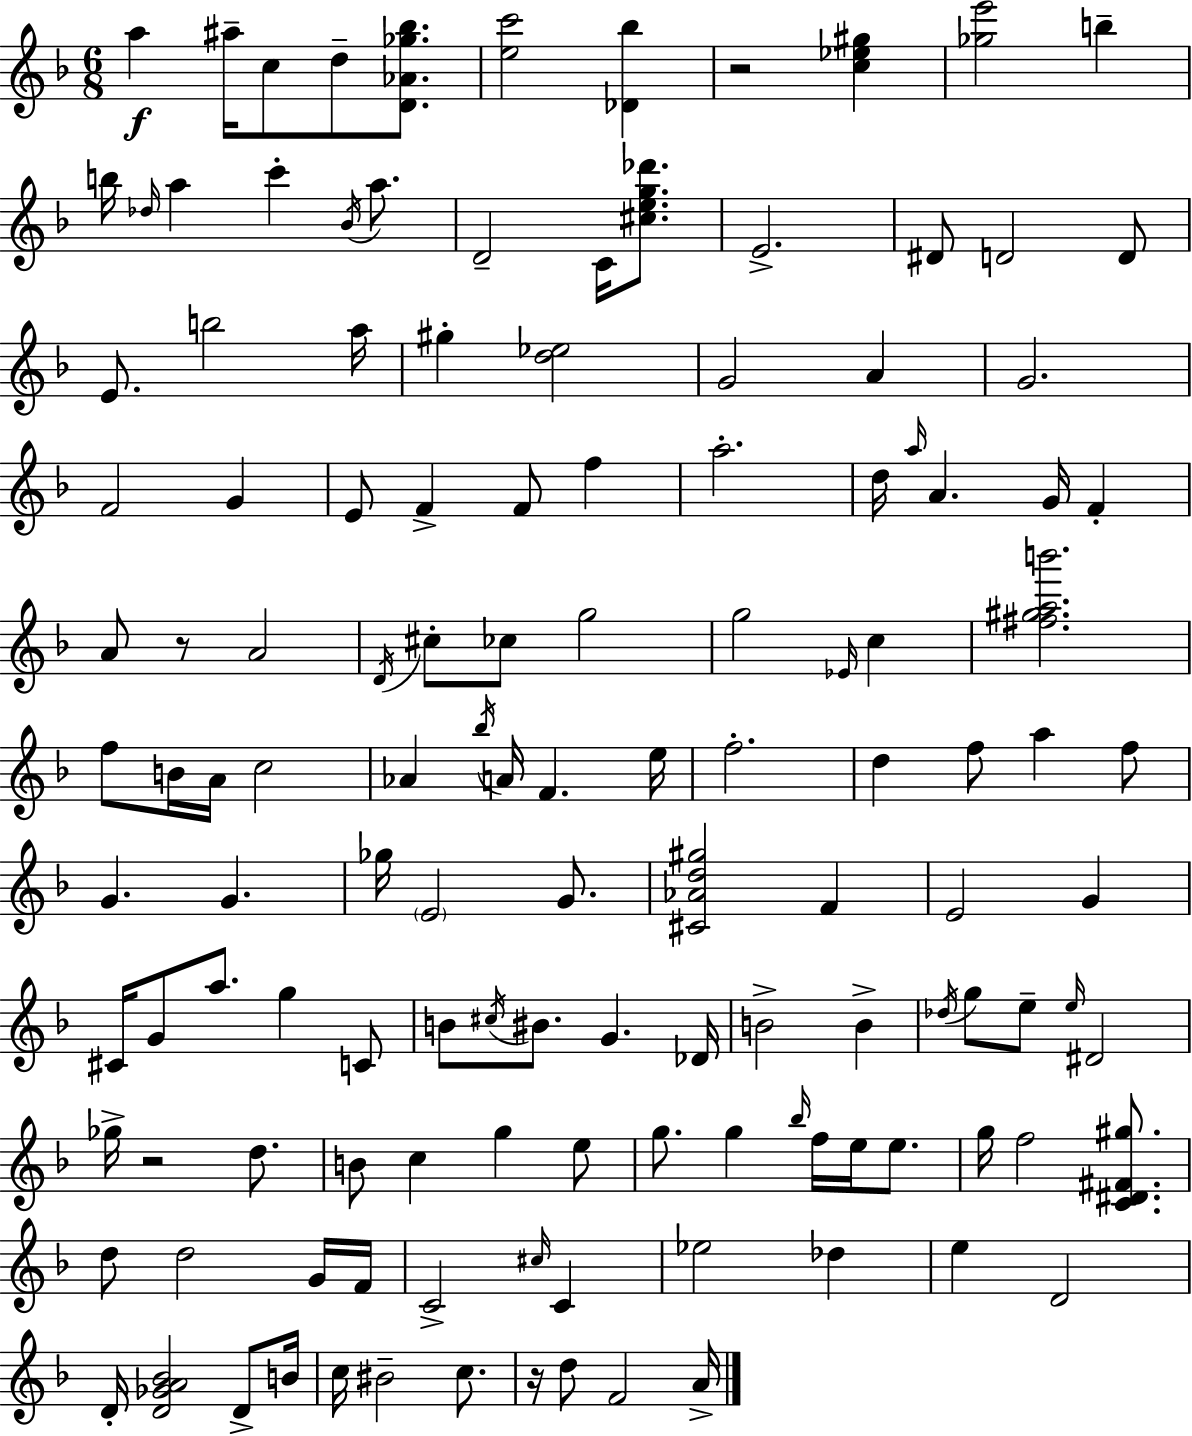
A5/q A#5/s C5/e D5/e [D4,Ab4,Gb5,Bb5]/e. [E5,C6]/h [Db4,Bb5]/q R/h [C5,Eb5,G#5]/q [Gb5,E6]/h B5/q B5/s {Db5/s} A5/q C6/q {Bb4/s} A5/e. D4/h C4/s [C#5,E5,G5,Db6]/e. E4/h. D#4/e D4/h D4/e E4/e. B5/h A5/s G#5/q [D5,Eb5]/h G4/h A4/q G4/h. F4/h G4/q E4/e F4/q F4/e F5/q A5/h. D5/s {A5/s} A4/q. G4/s F4/q A4/e R/e A4/h {D4/s} C#5/e Cb5/e G5/h G5/h {Eb4/s} C5/q [F#5,G#5,A5,B6]/h. F5/e B4/s A4/s C5/h Ab4/q {Bb5/s} A4/s F4/q. E5/s F5/h. D5/q F5/e A5/q F5/e G4/q. G4/q. Gb5/s E4/h G4/e. [C#4,Ab4,D5,G#5]/h F4/q E4/h G4/q C#4/s G4/e A5/e. G5/q C4/e B4/e {C#5/s} B#4/e. G4/q. Db4/s B4/h B4/q {Db5/s} G5/e E5/e {E5/s} D#4/h Gb5/s R/h D5/e. B4/e C5/q G5/q E5/e G5/e. G5/q {Bb5/s} F5/s E5/s E5/e. G5/s F5/h [C4,D#4,F#4,G#5]/e. D5/e D5/h G4/s F4/s C4/h {C#5/s} C4/q Eb5/h Db5/q E5/q D4/h D4/s [D4,Gb4,A4,Bb4]/h D4/e B4/s C5/s B#4/h C5/e. R/s D5/e F4/h A4/s